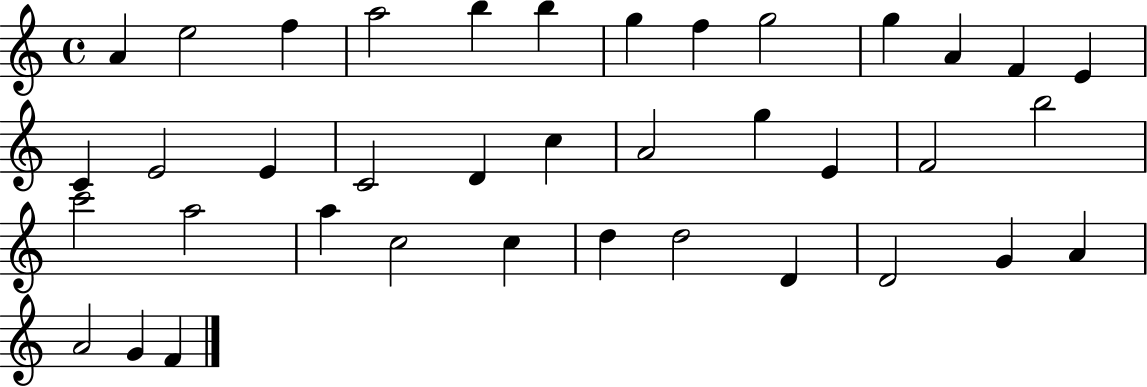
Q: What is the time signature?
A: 4/4